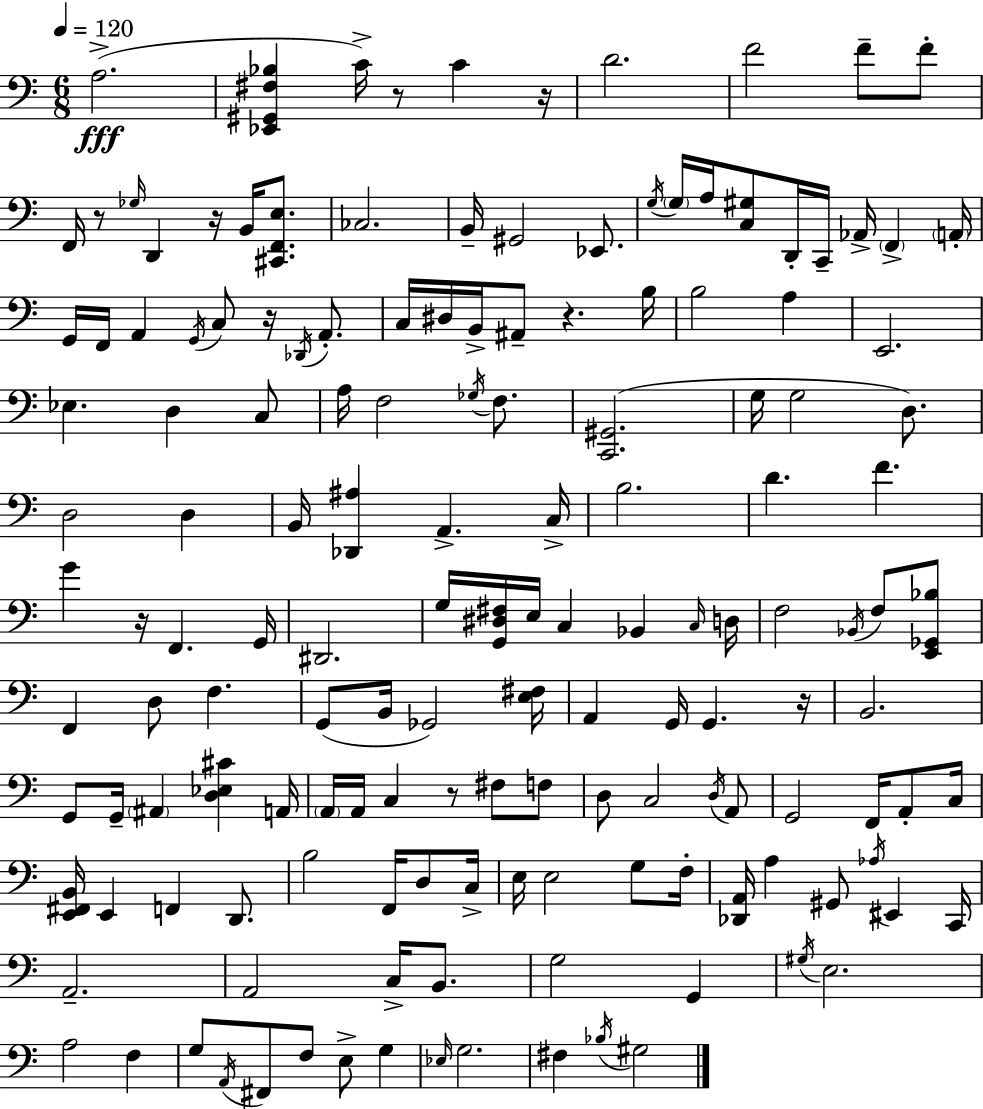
A3/h. [Eb2,G#2,F#3,Bb3]/q C4/s R/e C4/q R/s D4/h. F4/h F4/e F4/e F2/s R/e {Gb3/s} D2/q R/s B2/s [C#2,F2,E3]/e. Cb3/h. B2/s G#2/h Eb2/e. {G3/s} G3/s A3/s [C3,G#3]/e D2/s C2/s Ab2/s F2/q A2/s G2/s F2/s A2/q {G2/s} C3/e R/s {Db2/s} A2/e. C3/s D#3/s B2/s A#2/e R/q. B3/s B3/h A3/q E2/h. Eb3/q. D3/q C3/e A3/s F3/h {Gb3/s} F3/e. [C2,G#2]/h. G3/s G3/h D3/e. D3/h D3/q B2/s [Db2,A#3]/q A2/q. C3/s B3/h. D4/q. F4/q. G4/q R/s F2/q. G2/s D#2/h. G3/s [G2,D#3,F#3]/s E3/s C3/q Bb2/q {C3/s} D3/s F3/h {Bb2/s} F3/e [E2,Gb2,Bb3]/e F2/q D3/e F3/q. G2/e B2/s Gb2/h [E3,F#3]/s A2/q G2/s G2/q. R/s B2/h. G2/e G2/s A#2/q [D3,Eb3,C#4]/q A2/s A2/s A2/s C3/q R/e F#3/e F3/e D3/e C3/h {D3/s} A2/e G2/h F2/s A2/e C3/s [E2,F#2,B2]/s E2/q F2/q D2/e. B3/h F2/s D3/e C3/s E3/s E3/h G3/e F3/s [Db2,A2]/s A3/q G#2/e {Ab3/s} E#2/q C2/s A2/h. A2/h C3/s B2/e. G3/h G2/q {G#3/s} E3/h. A3/h F3/q G3/e {A2/s} F#2/e F3/e E3/e G3/q {Eb3/s} G3/h. F#3/q {Bb3/s} G#3/h